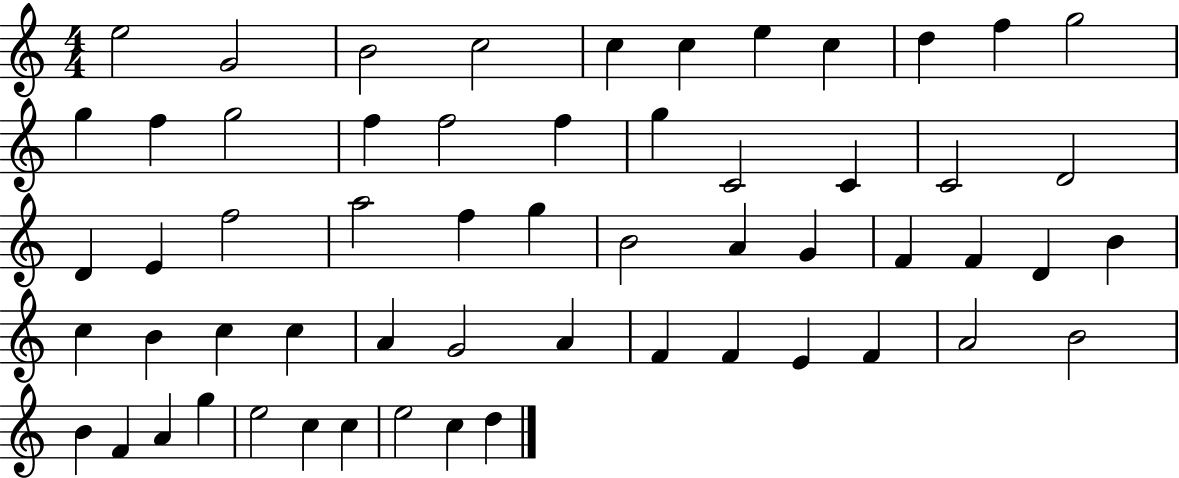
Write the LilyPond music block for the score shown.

{
  \clef treble
  \numericTimeSignature
  \time 4/4
  \key c \major
  e''2 g'2 | b'2 c''2 | c''4 c''4 e''4 c''4 | d''4 f''4 g''2 | \break g''4 f''4 g''2 | f''4 f''2 f''4 | g''4 c'2 c'4 | c'2 d'2 | \break d'4 e'4 f''2 | a''2 f''4 g''4 | b'2 a'4 g'4 | f'4 f'4 d'4 b'4 | \break c''4 b'4 c''4 c''4 | a'4 g'2 a'4 | f'4 f'4 e'4 f'4 | a'2 b'2 | \break b'4 f'4 a'4 g''4 | e''2 c''4 c''4 | e''2 c''4 d''4 | \bar "|."
}